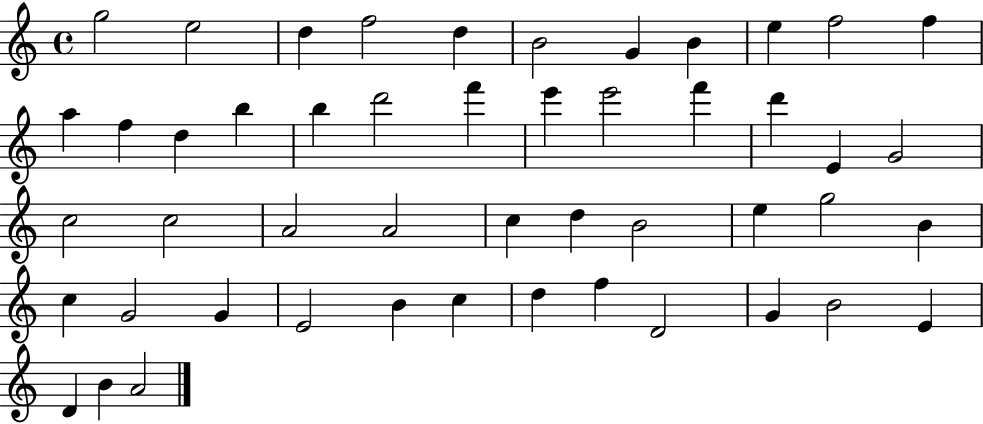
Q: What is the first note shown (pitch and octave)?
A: G5